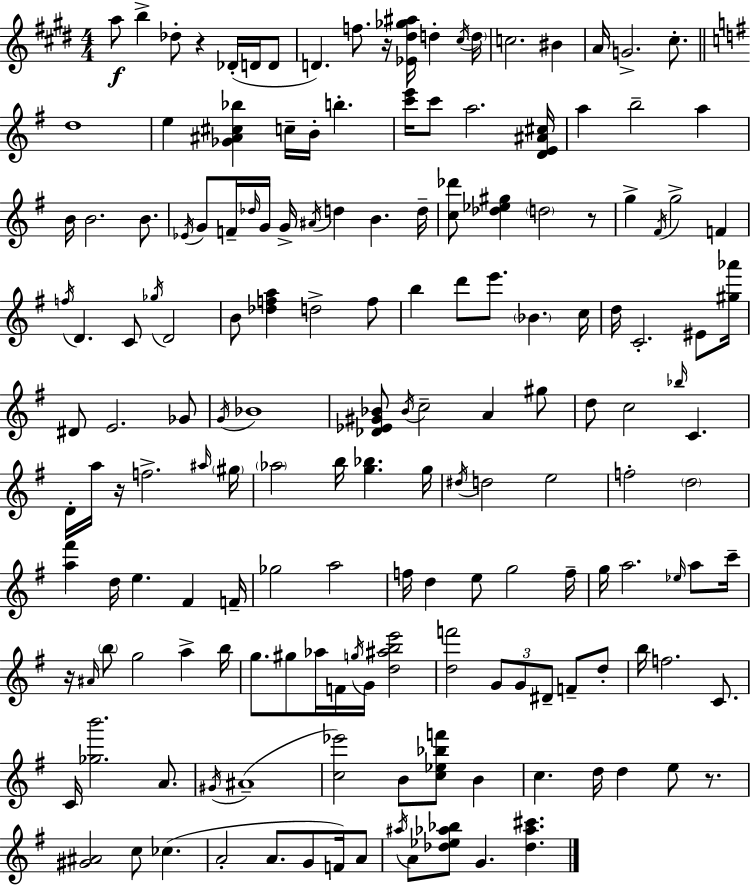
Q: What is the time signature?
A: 4/4